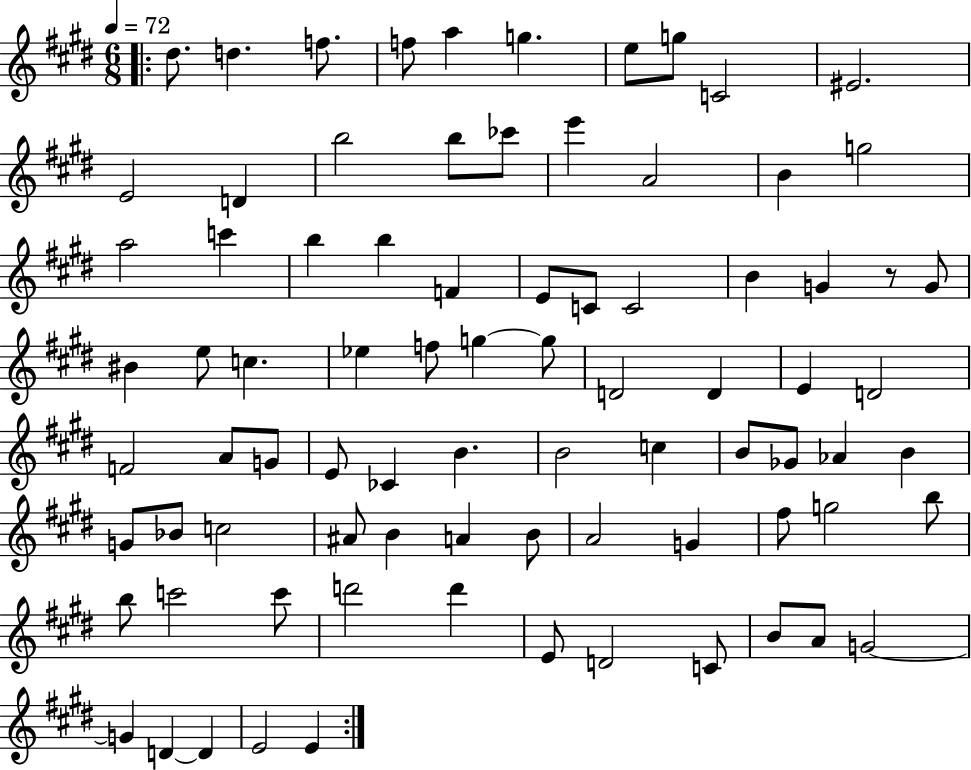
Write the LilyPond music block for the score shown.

{
  \clef treble
  \numericTimeSignature
  \time 6/8
  \key e \major
  \tempo 4 = 72
  \repeat volta 2 { \bar ".|:" dis''8. d''4. f''8. | f''8 a''4 g''4. | e''8 g''8 c'2 | eis'2. | \break e'2 d'4 | b''2 b''8 ces'''8 | e'''4 a'2 | b'4 g''2 | \break a''2 c'''4 | b''4 b''4 f'4 | e'8 c'8 c'2 | b'4 g'4 r8 g'8 | \break bis'4 e''8 c''4. | ees''4 f''8 g''4~ g''8 | d'2 d'4 | e'4 d'2 | \break f'2 a'8 g'8 | e'8 ces'4 b'4. | b'2 c''4 | b'8 ges'8 aes'4 b'4 | \break g'8 bes'8 c''2 | ais'8 b'4 a'4 b'8 | a'2 g'4 | fis''8 g''2 b''8 | \break b''8 c'''2 c'''8 | d'''2 d'''4 | e'8 d'2 c'8 | b'8 a'8 g'2~ | \break g'4 d'4~ d'4 | e'2 e'4 | }
}